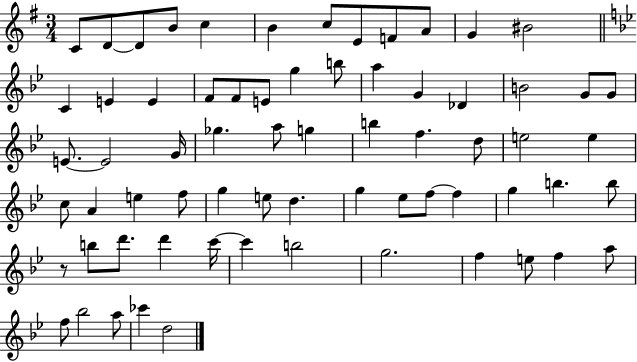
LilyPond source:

{
  \clef treble
  \numericTimeSignature
  \time 3/4
  \key g \major
  c'8 d'8~ d'8 b'8 c''4 | b'4 c''8 e'8 f'8 a'8 | g'4 bis'2 | \bar "||" \break \key bes \major c'4 e'4 e'4 | f'8 f'8 e'8 g''4 b''8 | a''4 g'4 des'4 | b'2 g'8 g'8 | \break e'8.~ e'2 g'16 | ges''4. a''8 g''4 | b''4 f''4. d''8 | e''2 e''4 | \break c''8 a'4 e''4 f''8 | g''4 e''8 d''4. | g''4 ees''8 f''8~ f''4 | g''4 b''4. b''8 | \break r8 b''8 d'''8. d'''4 c'''16~ | c'''4 b''2 | g''2. | f''4 e''8 f''4 a''8 | \break f''8 bes''2 a''8 | ces'''4 d''2 | \bar "|."
}